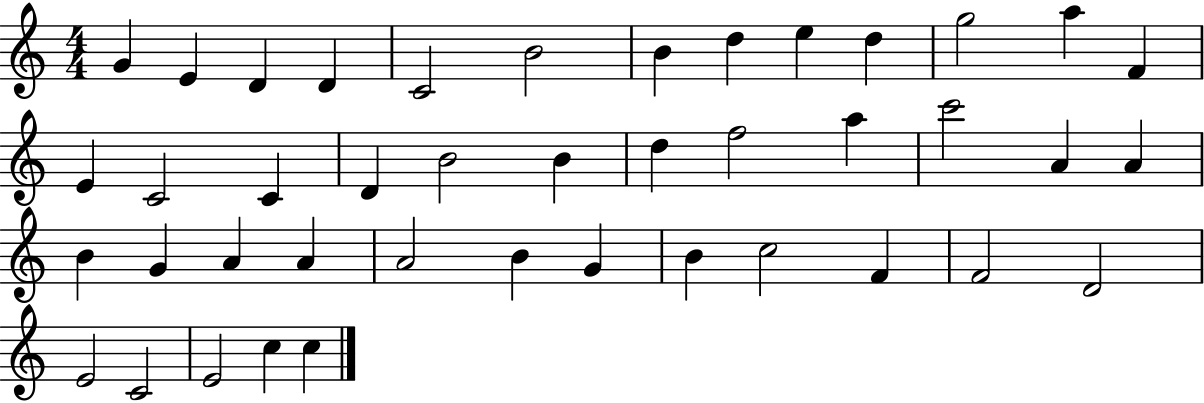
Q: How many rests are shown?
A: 0